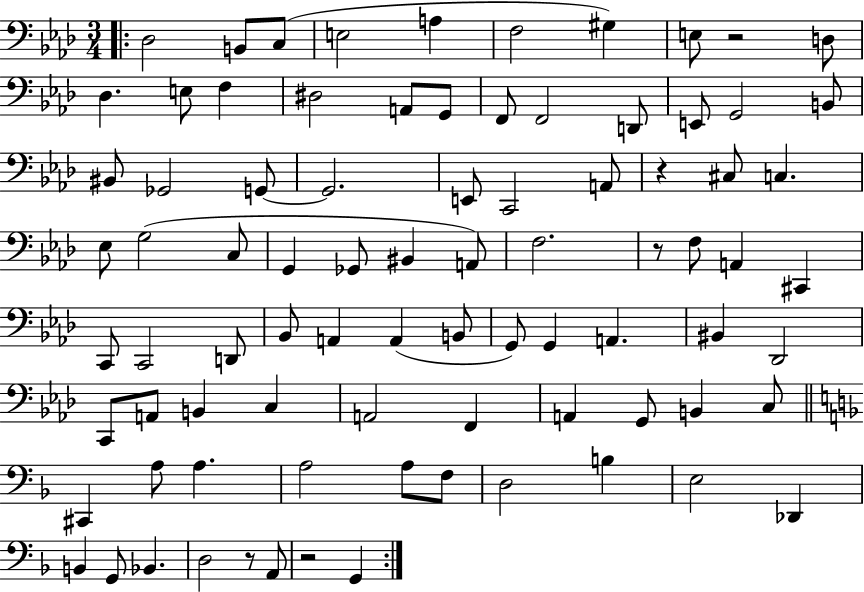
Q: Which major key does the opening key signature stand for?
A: Ab major